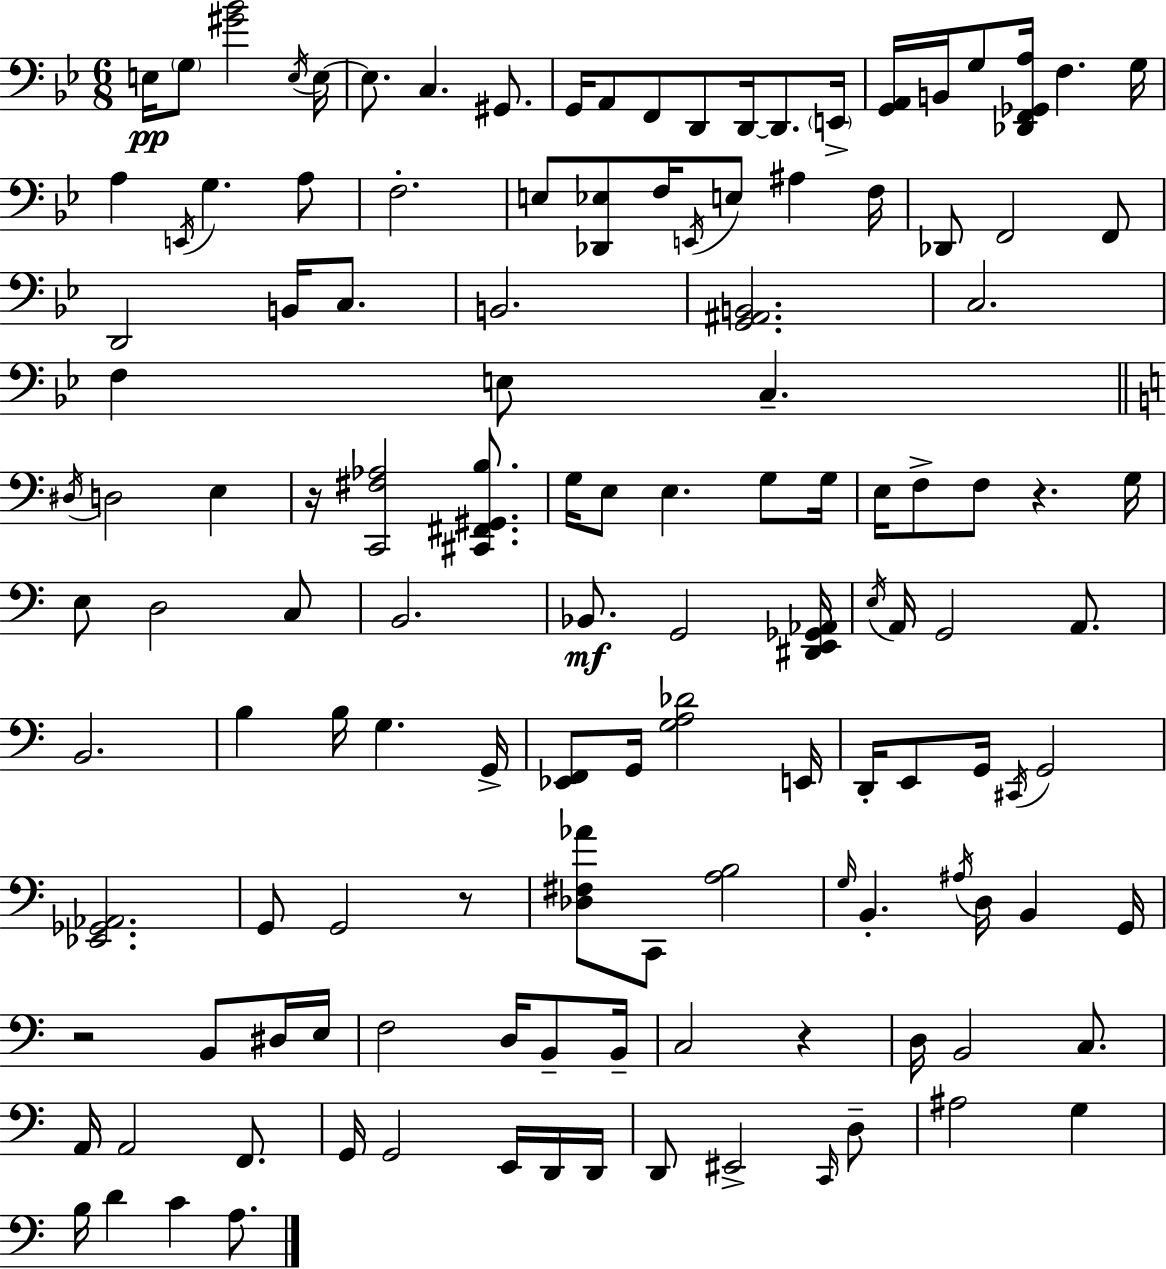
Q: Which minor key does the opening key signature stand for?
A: G minor